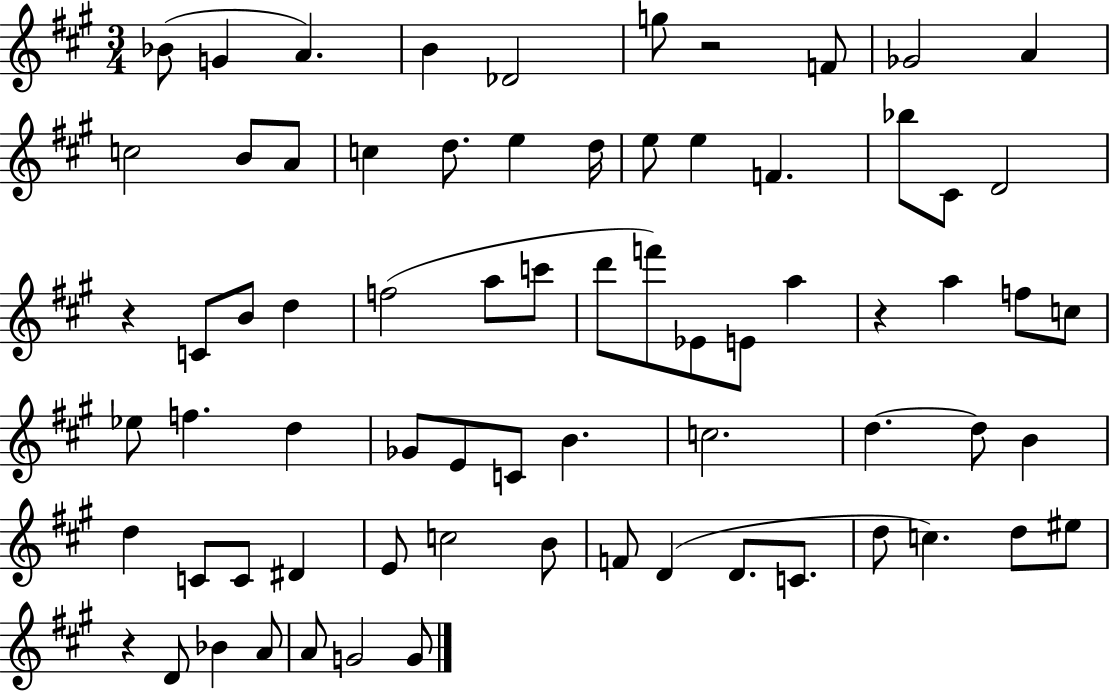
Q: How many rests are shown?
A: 4